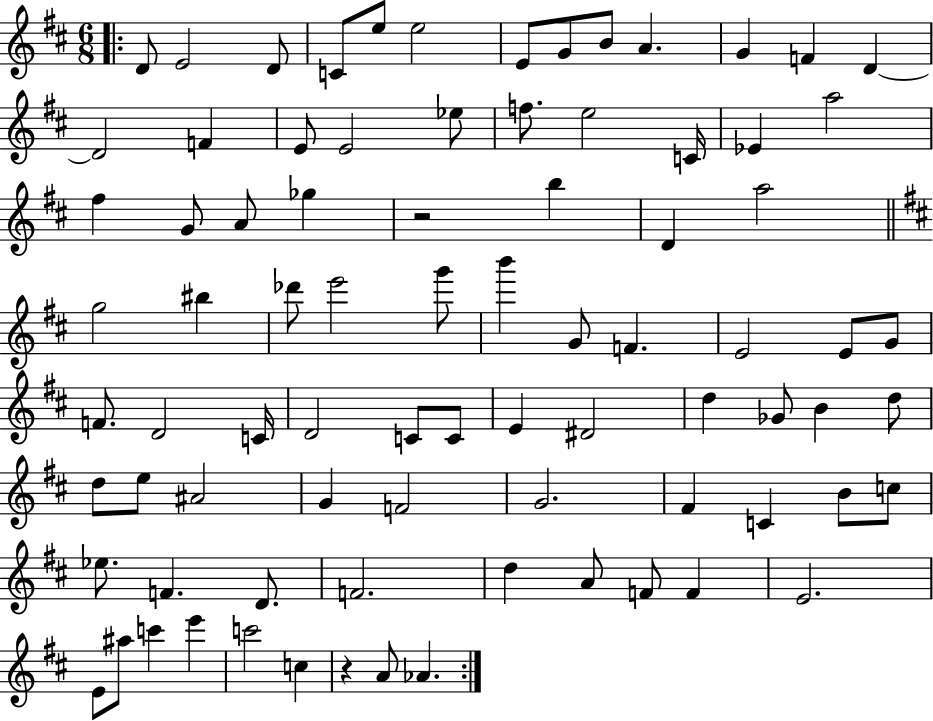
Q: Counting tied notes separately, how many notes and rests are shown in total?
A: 82